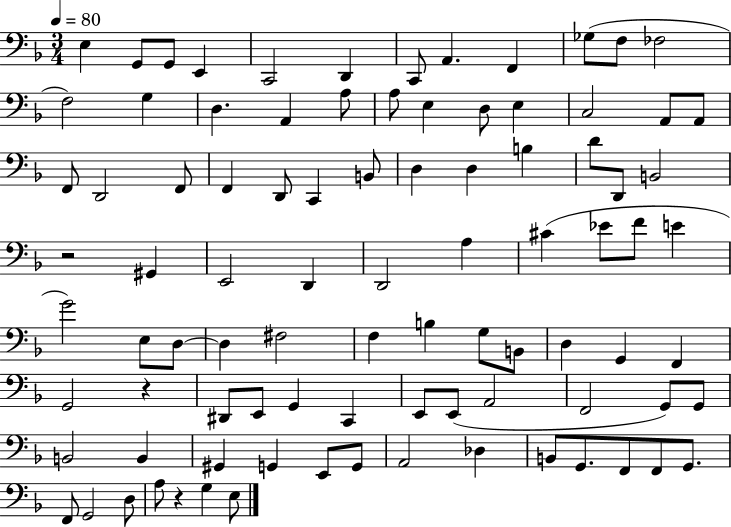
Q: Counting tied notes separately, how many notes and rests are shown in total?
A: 91